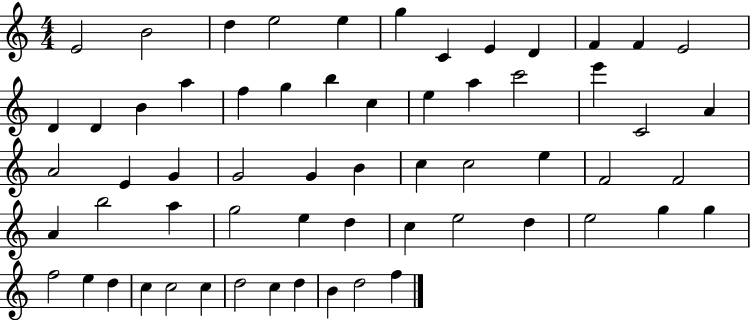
E4/h B4/h D5/q E5/h E5/q G5/q C4/q E4/q D4/q F4/q F4/q E4/h D4/q D4/q B4/q A5/q F5/q G5/q B5/q C5/q E5/q A5/q C6/h E6/q C4/h A4/q A4/h E4/q G4/q G4/h G4/q B4/q C5/q C5/h E5/q F4/h F4/h A4/q B5/h A5/q G5/h E5/q D5/q C5/q E5/h D5/q E5/h G5/q G5/q F5/h E5/q D5/q C5/q C5/h C5/q D5/h C5/q D5/q B4/q D5/h F5/q